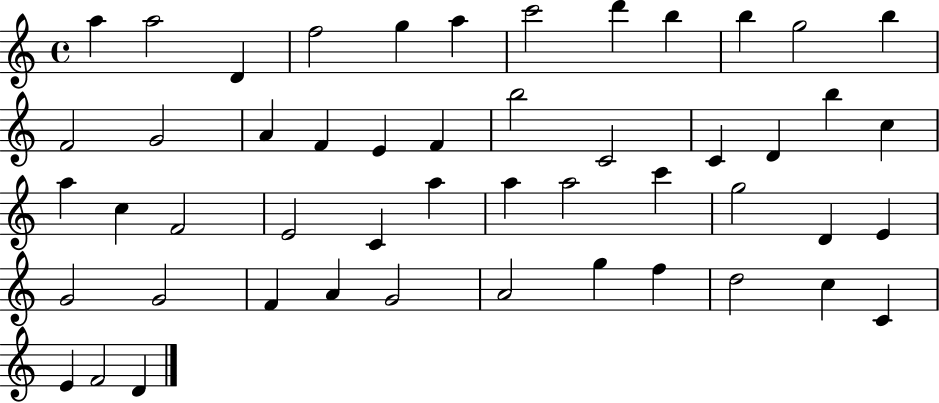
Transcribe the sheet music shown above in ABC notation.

X:1
T:
M:C
L:1/8
K:C
a2 a4 D2 | f4 g2 a2 | c'4 d'2 b2 | b2 g4 b2 |
F4 G4 | A2 F2 E2 F2 | b4 C4 | C2 D2 b2 c2 |
a2 c2 F4 | E4 C2 a2 | a2 a4 c'2 | g4 D2 E2 |
G4 G4 | F2 A2 G4 | A4 g2 f2 | d4 c2 C2 |
E2 F4 D2 |]